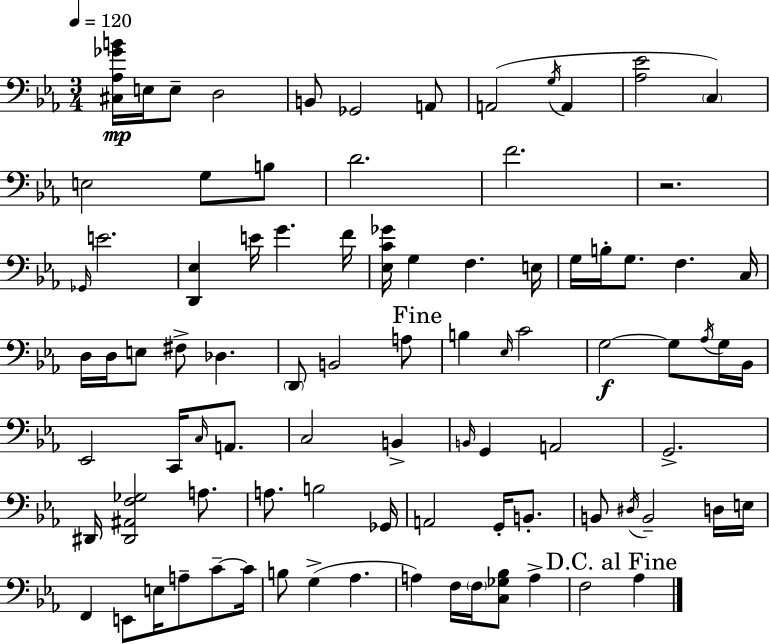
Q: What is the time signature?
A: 3/4